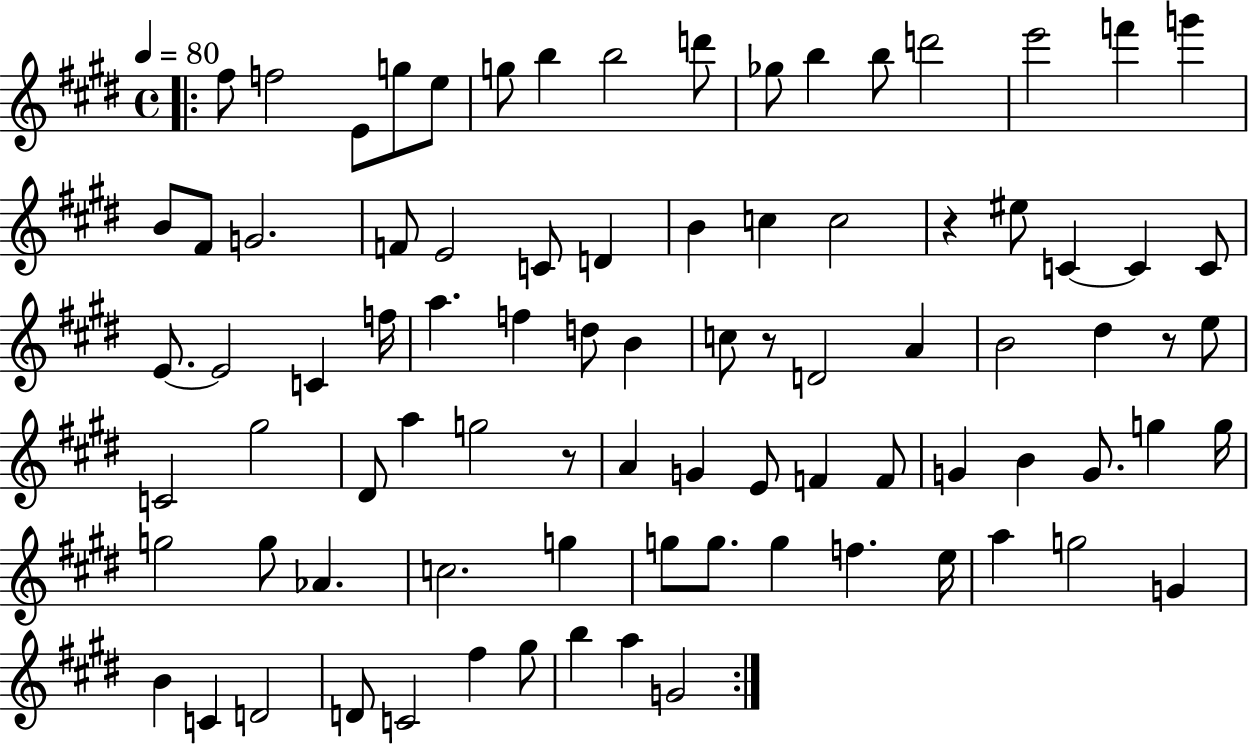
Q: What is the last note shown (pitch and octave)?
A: G4